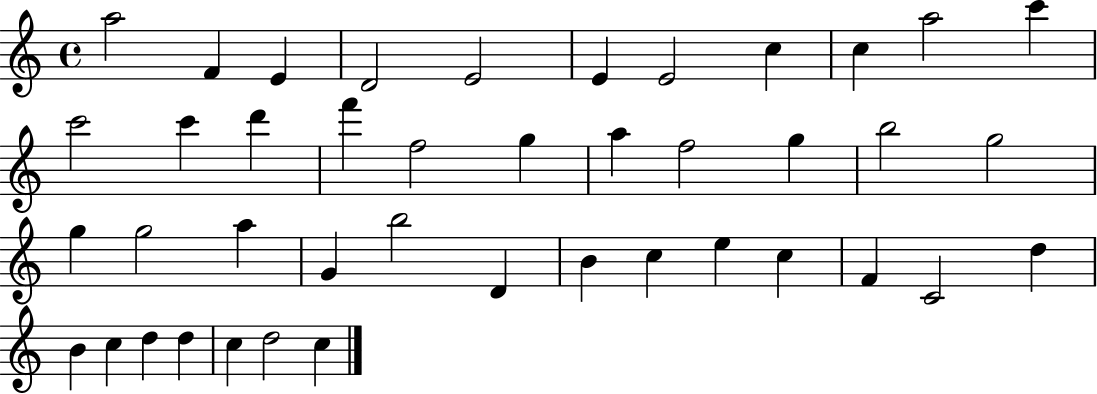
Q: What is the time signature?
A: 4/4